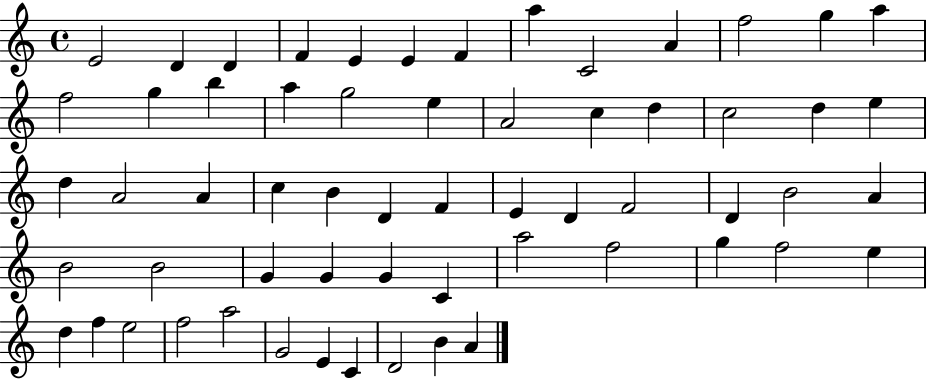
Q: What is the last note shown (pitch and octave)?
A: A4